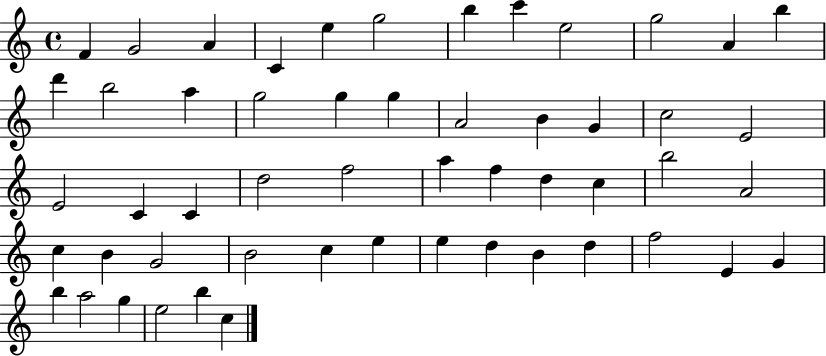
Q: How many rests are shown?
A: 0